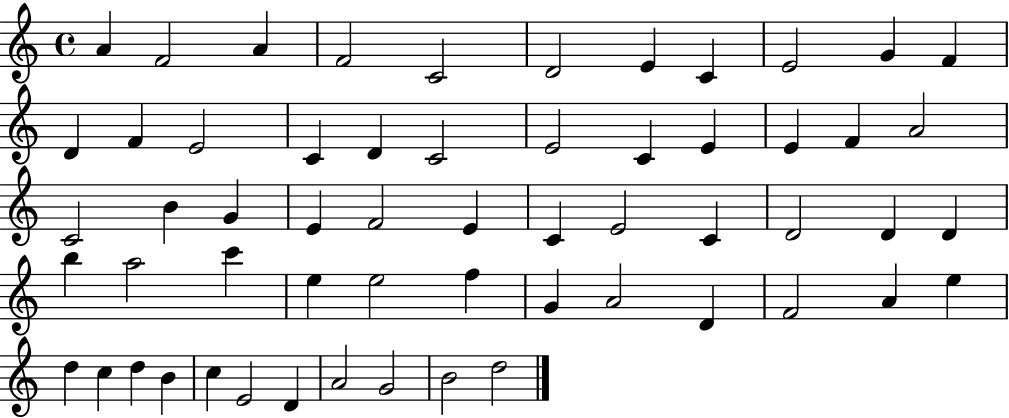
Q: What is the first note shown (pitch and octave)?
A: A4